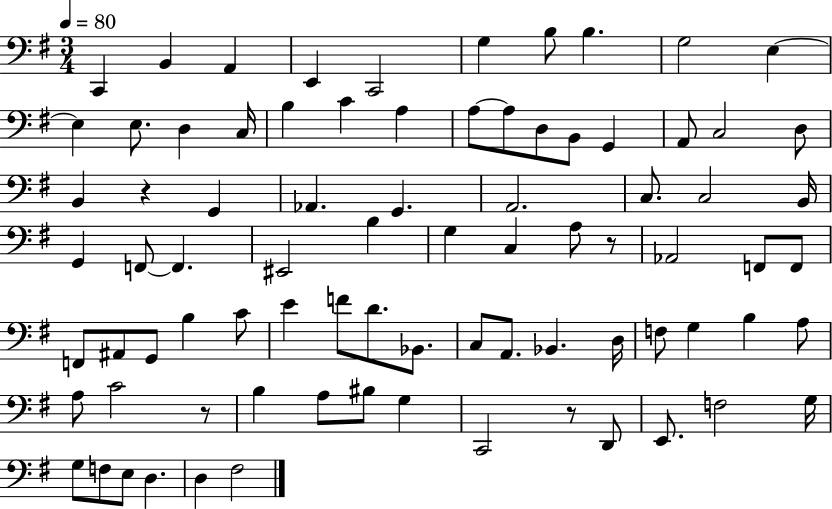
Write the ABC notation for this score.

X:1
T:
M:3/4
L:1/8
Q:1/4=80
K:G clef=bass
C,,2 B,,2 A,,2 | E,,2 C,,4 | G,2 B, B,3 | G,4 E,2- |
E,2 E,3/2 D,2 C,/2 | B,2 C2 A,2 | A,- A, D, B,, G,,2 | A,, C,4 D, |
B,,2 z2 G,,2 | _A,,3 G,,3 | A,,6 | C,3/2 C,4 B,,/2 |
G,,2 =F,,- =F,,3 | ^E,,4 B,2 | G,2 C,2 A, z | _A,,4 =F,, =F,, |
=F,, ^A,, G,, B,2 C | E2 =F D3/2 _B,,3/2 | C, A,,3/2 _B,,3 D,/2 | =F, G,2 B,2 A, |
A, C4 z | B,2 A, ^B, G,2 | C,,4 z D,, | E,,3/2 =F,4 G,/2 |
G, =F, E, D,3 | D,2 F,4 |]